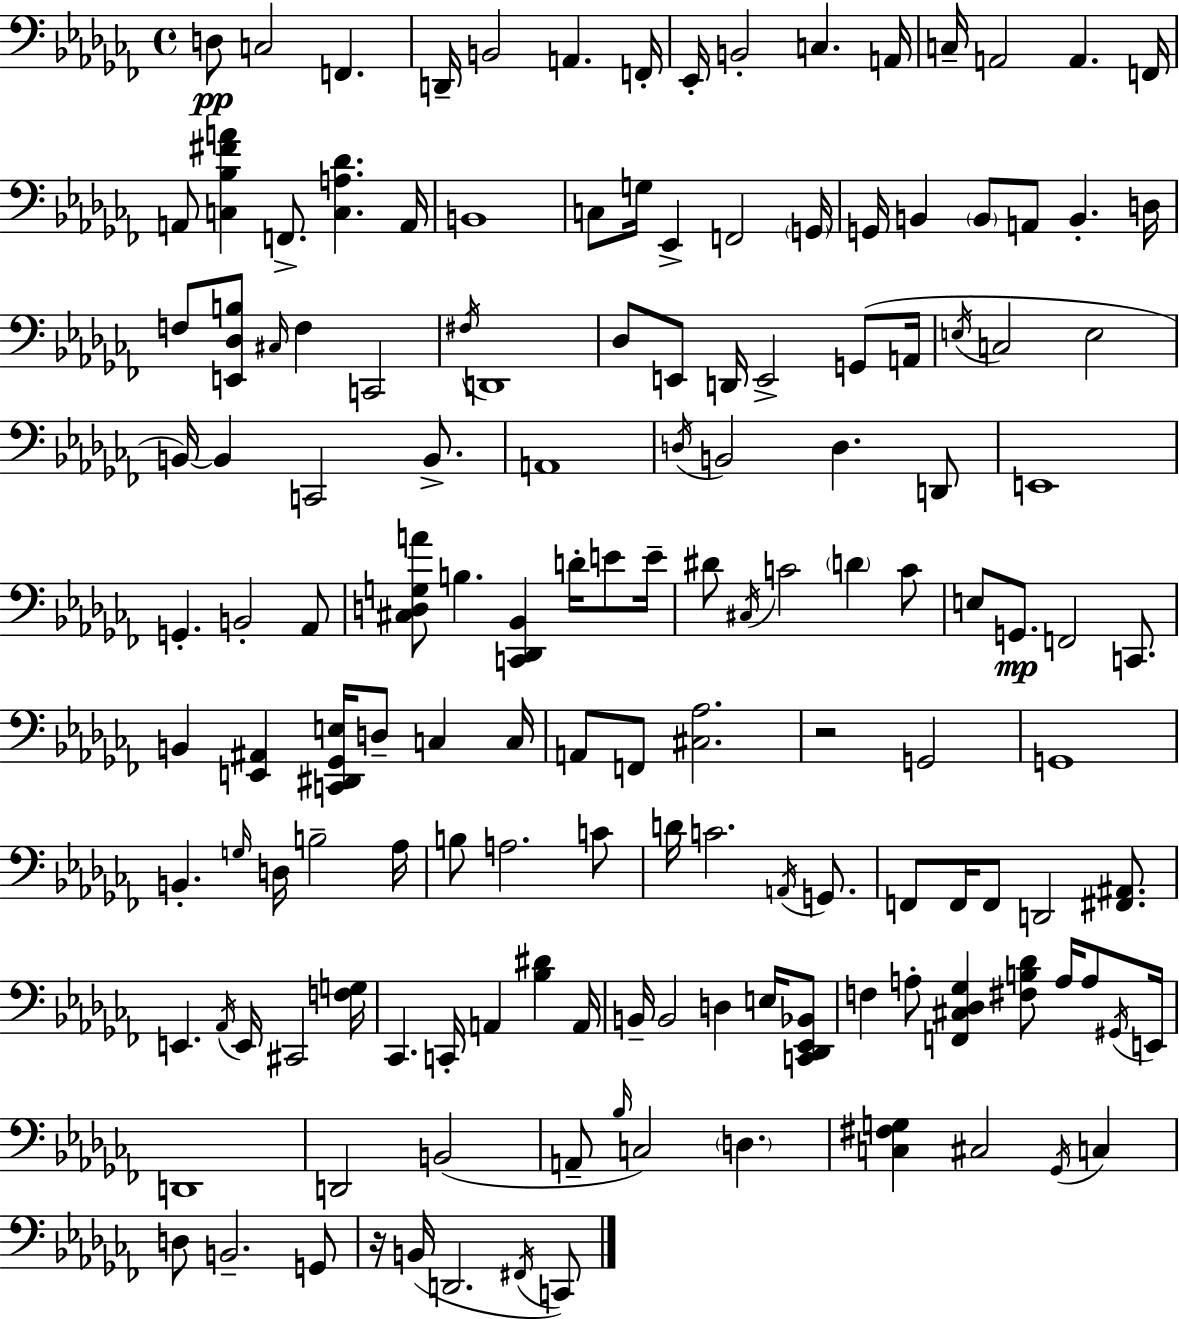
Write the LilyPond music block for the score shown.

{
  \clef bass
  \time 4/4
  \defaultTimeSignature
  \key aes \minor
  d8\pp c2 f,4. | d,16-- b,2 a,4. f,16-. | ees,16-. b,2-. c4. a,16 | c16-- a,2 a,4. f,16 | \break a,8 <c bes fis' a'>4 f,8.-> <c a des'>4. a,16 | b,1 | c8 g16 ees,4-> f,2 \parenthesize g,16 | g,16 b,4 \parenthesize b,8 a,8 b,4.-. d16 | \break f8 <e, des b>8 \grace { cis16 } f4 c,2 | \acciaccatura { fis16 } d,1 | des8 e,8 d,16 e,2-> g,8( a,16 | \acciaccatura { e16 } c2 e2 | \break b,16~) b,4 c,2 b,8.-> | a,1 | \acciaccatura { d16 } b,2 d4. d,8 | e,1 | \break g,4.-. b,2-. aes,8 | <cis d g a'>8 b4. <c, des, bes,>4 d'16-. e'8 e'16-- | dis'8 \acciaccatura { cis16 } c'2 \parenthesize d'4 c'8 | e8 g,8.\mp f,2 c,8. | \break b,4 <e, ais,>4 <c, dis, ges, e>16 d8-- c4 c16 | a,8 f,8 <cis aes>2. | r2 g,2 | g,1 | \break b,4.-. \grace { g16 } d16 b2-- aes16 | b8 a2. c'8 | d'16 c'2. \acciaccatura { a,16 } g,8. | f,8 f,16 f,8 d,2 <fis, ais,>8. | \break e,4. \acciaccatura { aes,16 } e,16 cis,2 <f g>16 | ces,4. c,16-. a,4 <bes dis'>4 a,16 | b,16-- b,2 d4 e16 <c, des, ees, bes,>8 | f4 a8-. <f, cis des ges>4 <fis b des'>8 a16 a8 \acciaccatura { gis,16 } e,16 | \break d,1 | d,2 b,2( | a,8-- \grace { bes16 }) c2 \parenthesize d4. | <c fis g>4 cis2 \acciaccatura { ges,16 } c4 | \break d8 b,2.-- g,8 | r16 b,16( d,2. \acciaccatura { fis,16 } c,8) | \bar "|."
}